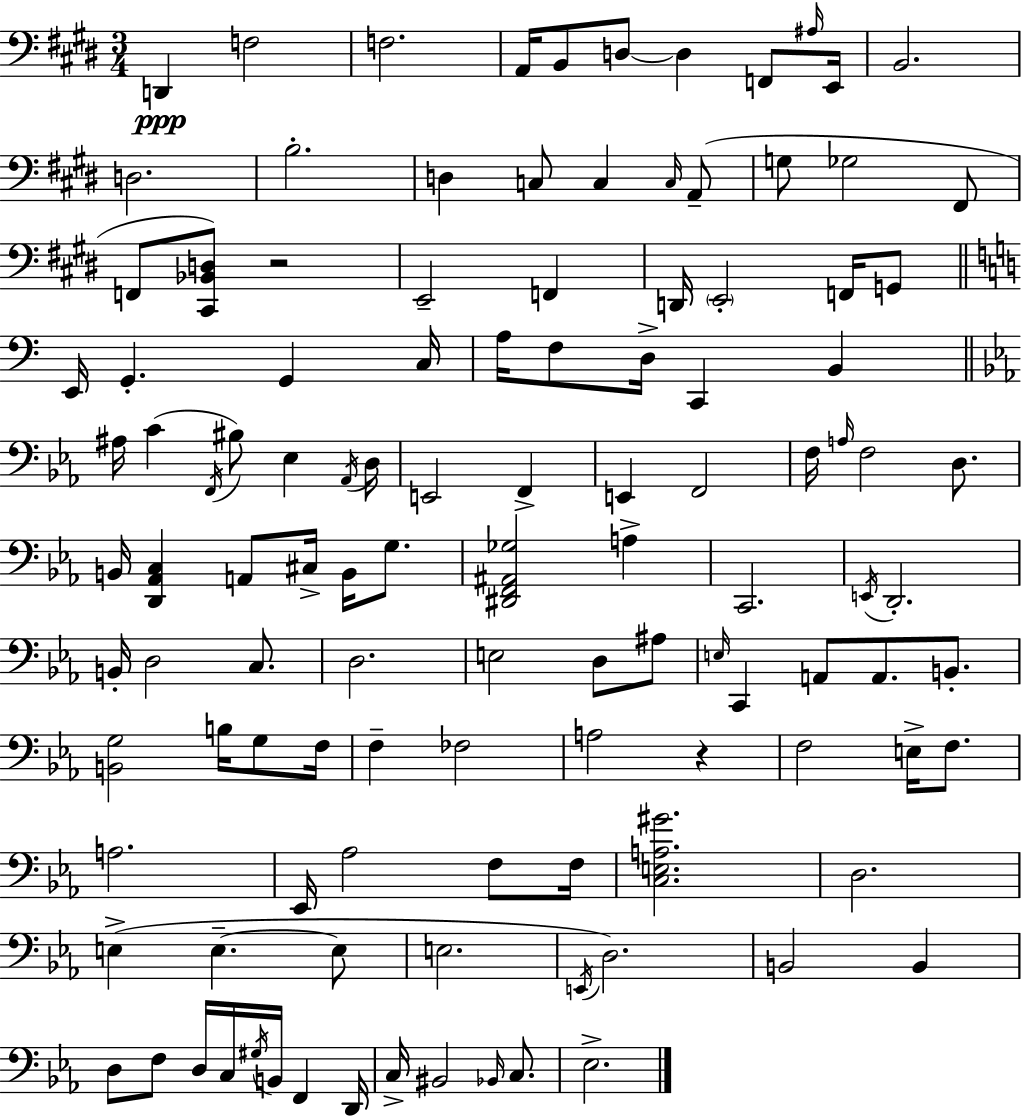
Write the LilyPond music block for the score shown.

{
  \clef bass
  \numericTimeSignature
  \time 3/4
  \key e \major
  d,4\ppp f2 | f2. | a,16 b,8 d8~ d4 f,8 \grace { ais16 } e,16 | b,2. | \break d2. | b2.-. | d4 c8 c4 \grace { c16 } a,8--( | g8 ges2 fis,8 | \break f,8 <cis, bes, d>8) r2 | e,2-- f,4 | d,16 \parenthesize e,2-. f,16 g,8 | \bar "||" \break \key c \major e,16 g,4.-. g,4 c16 | a16 f8 d16-> c,4 b,4 | \bar "||" \break \key ees \major ais16 c'4( \acciaccatura { f,16 } bis8) ees4 \acciaccatura { aes,16 } d16 | e,2 f,4-> | e,4 f,2 | f16 \grace { a16 } f2 d8. | \break b,16 <d, aes, c>4 a,8 cis16-> b,16 g8. | <dis, f, ais, ges>2 a4-> | c,2. | \acciaccatura { e,16 } d,2.-. | \break b,16-. d2 c8. | d2. | e2 d8 ais8 | \grace { e16 } c,4 a,8 a,8. b,8.-. | \break <b, g>2 b16 g8 f16 | f4-- fes2 | a2 r4 | f2 e16-> f8. | \break a2. | ees,16 aes2 f8 f16 | <c e a gis'>2. | d2. | \break e4->( e4.--~ e8 | e2. | \acciaccatura { e,16 } d2.) | b,2 b,4 | \break d8 f8 d16 c16 \acciaccatura { gis16 } b,16 f,4 d,16 | c16-> bis,2 \grace { bes,16 } c8. | ees2.-> | \bar "|."
}